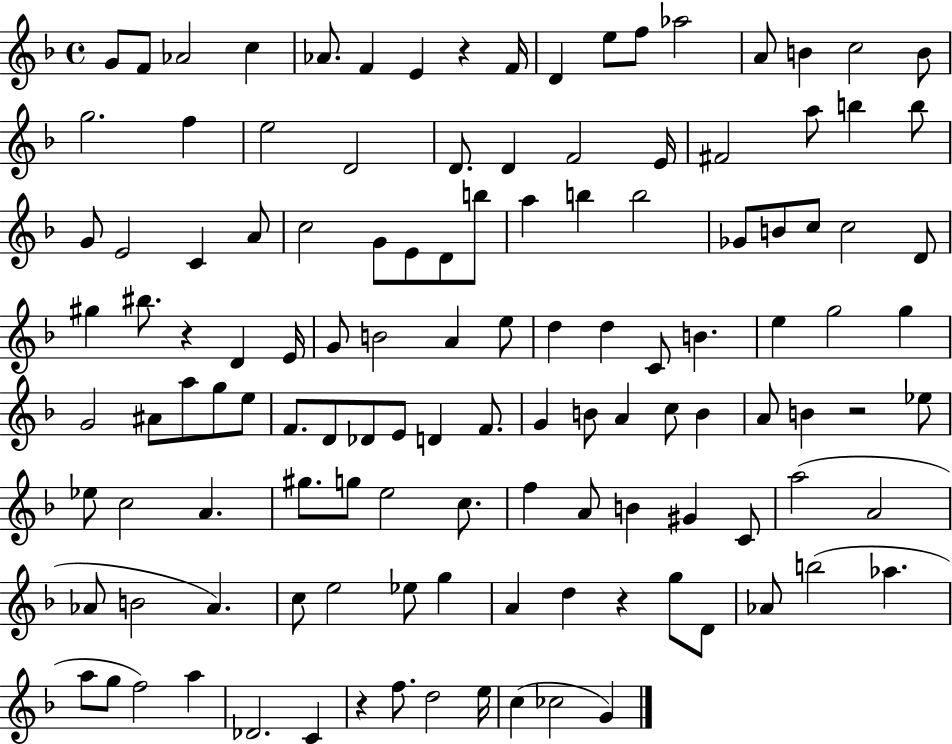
{
  \clef treble
  \time 4/4
  \defaultTimeSignature
  \key f \major
  g'8 f'8 aes'2 c''4 | aes'8. f'4 e'4 r4 f'16 | d'4 e''8 f''8 aes''2 | a'8 b'4 c''2 b'8 | \break g''2. f''4 | e''2 d'2 | d'8. d'4 f'2 e'16 | fis'2 a''8 b''4 b''8 | \break g'8 e'2 c'4 a'8 | c''2 g'8 e'8 d'8 b''8 | a''4 b''4 b''2 | ges'8 b'8 c''8 c''2 d'8 | \break gis''4 bis''8. r4 d'4 e'16 | g'8 b'2 a'4 e''8 | d''4 d''4 c'8 b'4. | e''4 g''2 g''4 | \break g'2 ais'8 a''8 g''8 e''8 | f'8. d'8 des'8 e'8 d'4 f'8. | g'4 b'8 a'4 c''8 b'4 | a'8 b'4 r2 ees''8 | \break ees''8 c''2 a'4. | gis''8. g''8 e''2 c''8. | f''4 a'8 b'4 gis'4 c'8 | a''2( a'2 | \break aes'8 b'2 aes'4.) | c''8 e''2 ees''8 g''4 | a'4 d''4 r4 g''8 d'8 | aes'8 b''2( aes''4. | \break a''8 g''8 f''2) a''4 | des'2. c'4 | r4 f''8. d''2 e''16 | c''4( ces''2 g'4) | \break \bar "|."
}